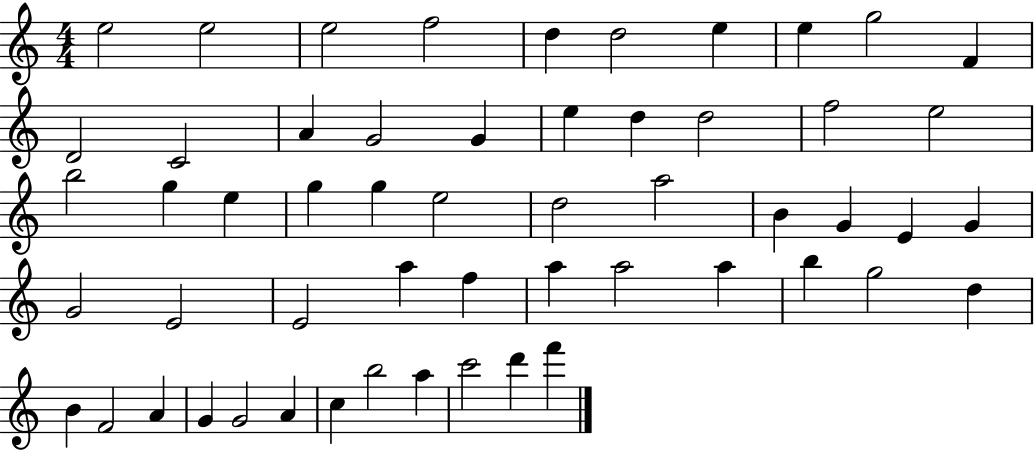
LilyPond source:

{
  \clef treble
  \numericTimeSignature
  \time 4/4
  \key c \major
  e''2 e''2 | e''2 f''2 | d''4 d''2 e''4 | e''4 g''2 f'4 | \break d'2 c'2 | a'4 g'2 g'4 | e''4 d''4 d''2 | f''2 e''2 | \break b''2 g''4 e''4 | g''4 g''4 e''2 | d''2 a''2 | b'4 g'4 e'4 g'4 | \break g'2 e'2 | e'2 a''4 f''4 | a''4 a''2 a''4 | b''4 g''2 d''4 | \break b'4 f'2 a'4 | g'4 g'2 a'4 | c''4 b''2 a''4 | c'''2 d'''4 f'''4 | \break \bar "|."
}